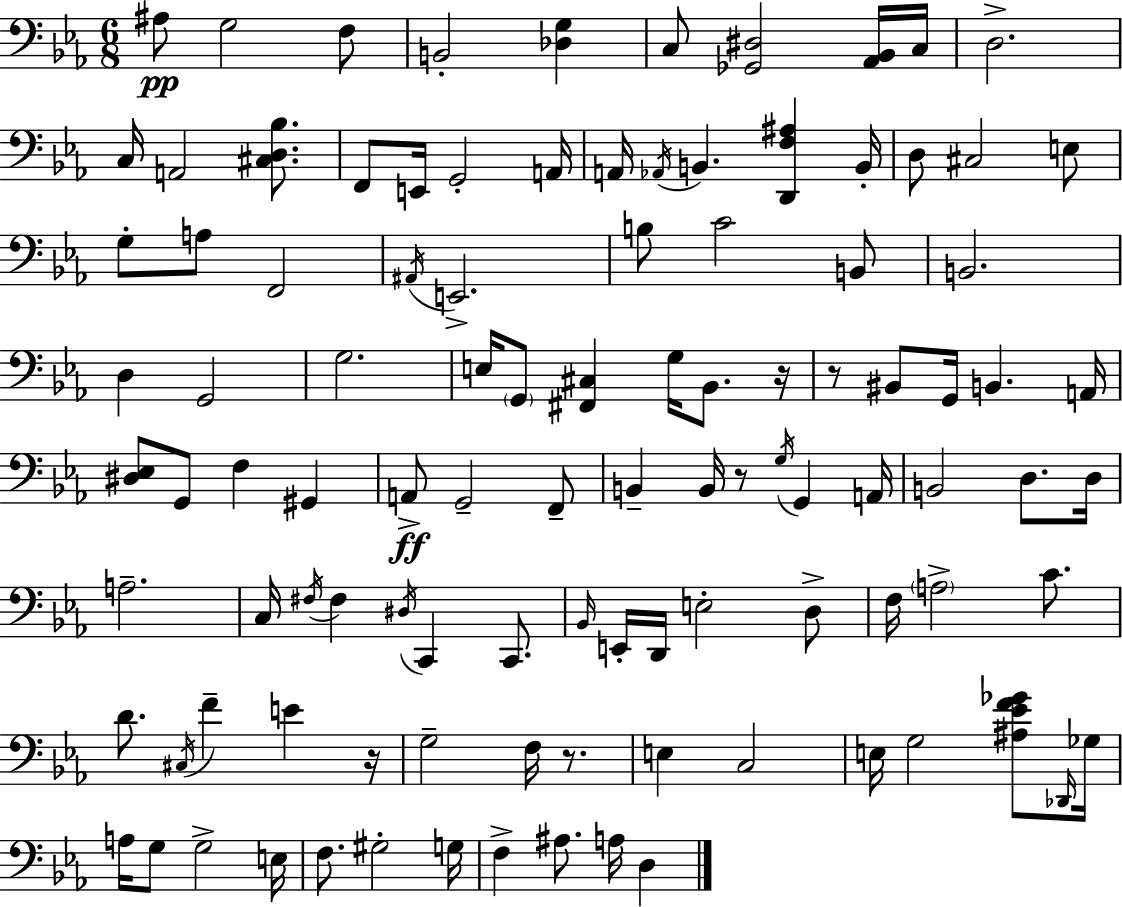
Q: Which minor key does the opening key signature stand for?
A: C minor